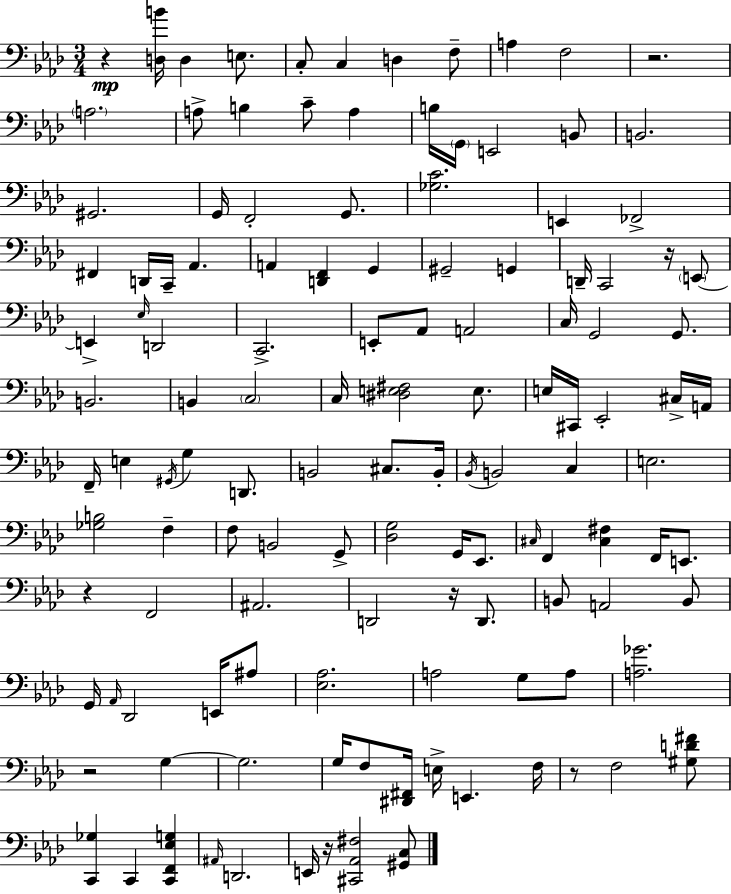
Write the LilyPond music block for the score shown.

{
  \clef bass
  \numericTimeSignature
  \time 3/4
  \key aes \major
  r4\mp <d b'>16 d4 e8. | c8-. c4 d4 f8-- | a4 f2 | r2. | \break \parenthesize a2. | a8-> b4 c'8-- a4 | b16 \parenthesize g,16 e,2 b,8 | b,2. | \break gis,2. | g,16 f,2-. g,8. | <ges c'>2. | e,4 fes,2-> | \break fis,4 d,16 c,16-- aes,4. | a,4 <d, f,>4 g,4 | gis,2-- g,4 | d,16-- c,2 r16 \parenthesize e,8~ | \break e,4-> \grace { ees16 } d,2 | c,2.-> | e,8-. aes,8 a,2 | c16 g,2 g,8. | \break b,2. | b,4 \parenthesize c2 | c16 <dis e fis>2 e8. | e16 cis,16 ees,2-. cis16-> a,16 | \break f,16-- e4 \acciaccatura { gis,16 } g4 d,8. | b,2 cis8. b,16-. | \acciaccatura { bes,16 } b,2 c4 | e2. | \break <ges b>2 f4-- | f8 b,2 g,8-> | <des g>2 g,16 ees,8. | \grace { cis16 } f,4 <cis fis>4 f,16 e,8. | \break r4 f,2 | ais,2. | d,2 r16 d,8. | b,8 a,2 b,8 | \break g,16 \grace { aes,16 } des,2 e,16 ais8 | <ees aes>2. | a2 g8 a8 | <a ges'>2. | \break r2 g4~ | g2. | g16 f8 <dis, fis,>16 e16-> e,4. f16 | r8 f2 <gis d' fis'>8 | \break <c, ges>4 c,4 <c, f, ees g>4 | \grace { ais,16 } d,2. | e,16 r16 <cis, aes, fis>2 <gis, c>8 | \bar "|."
}